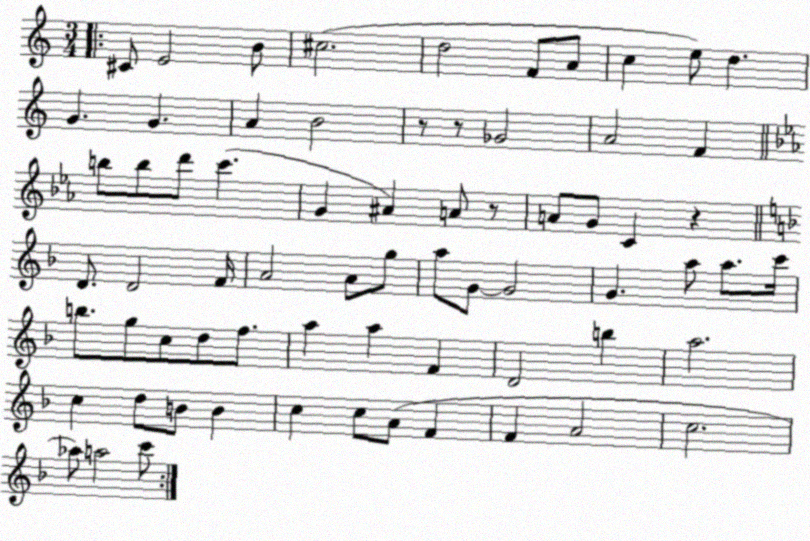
X:1
T:
M:3/4
L:1/8
K:C
|: ^C E4 B | (^c6 | d4 F A | c2 e) d3 |
G3 G3 | A2 B4 | z z _G4 | A4 F2 ||
K:Eb
=b =b d' (c'3 | G2 ^A2) =A z | =A G C2 z2 ||
K:Dm
D3/2 D4 F/2 | A4 A g | a G- G4 | G3 a a3/2 c'/2 |
=b3/2 g c d f3/2 | a2 a2 F2 | D4 =b2 | a6 |
c2 d =B =B2 | c2 c (A F2 | F2 A4 | c6 |
_a) =a4 c' :|